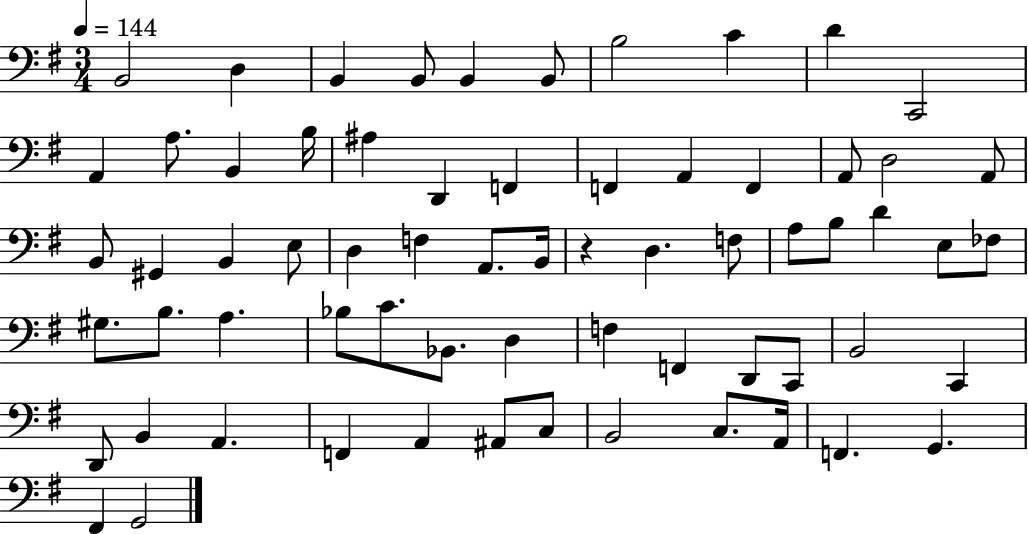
B2/h D3/q B2/q B2/e B2/q B2/e B3/h C4/q D4/q C2/h A2/q A3/e. B2/q B3/s A#3/q D2/q F2/q F2/q A2/q F2/q A2/e D3/h A2/e B2/e G#2/q B2/q E3/e D3/q F3/q A2/e. B2/s R/q D3/q. F3/e A3/e B3/e D4/q E3/e Fb3/e G#3/e. B3/e. A3/q. Bb3/e C4/e. Bb2/e. D3/q F3/q F2/q D2/e C2/e B2/h C2/q D2/e B2/q A2/q. F2/q A2/q A#2/e C3/e B2/h C3/e. A2/s F2/q. G2/q. F#2/q G2/h